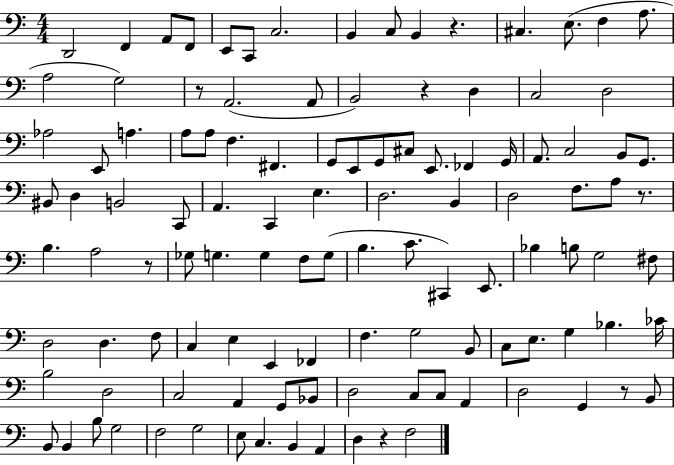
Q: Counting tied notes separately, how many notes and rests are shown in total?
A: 114